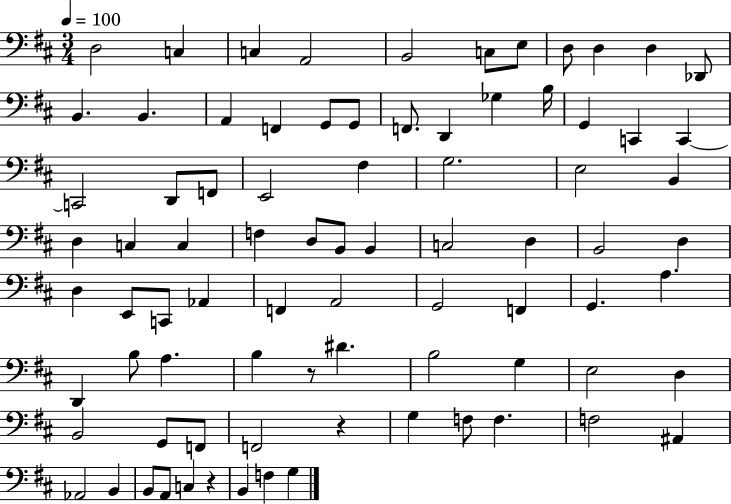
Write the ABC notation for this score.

X:1
T:
M:3/4
L:1/8
Q:1/4=100
K:D clef=bass
D,4 =C,2 | =C,2 A,,4 | B,,4 =C, E, | D, D,2 D,2 _D,, |
B,,3 B,,3 | A,,2 =F,,2 G,, G,, | =F,,3/2 D,,2 _G,2 B,/2 | G,,2 =C,,2 =C,,2- |
=C,,4 D,, =F,, | E,,4 F,2 | G,6 | E,4 B,,2 |
D,2 =C,2 =C,2 | =F,2 D, B,, B,,2 | =C,4 D,2 | B,,4 D,2 |
D,2 E,, =C,, _A,,2 | =F,,2 A,,4 | G,,4 =F,,2 | G,,3 A,3 |
D,,2 B, A,3 | B,2 z ^D3 | B,4 G,2 | E,4 D,2 |
B,,4 G,, =F,, | =F,,4 z2 | G,2 =F, =F,3 | =F,4 ^A,,2 |
_A,,4 B,,2 | B,, A,, =C,2 z2 | B,,2 =F,2 G,2 |]